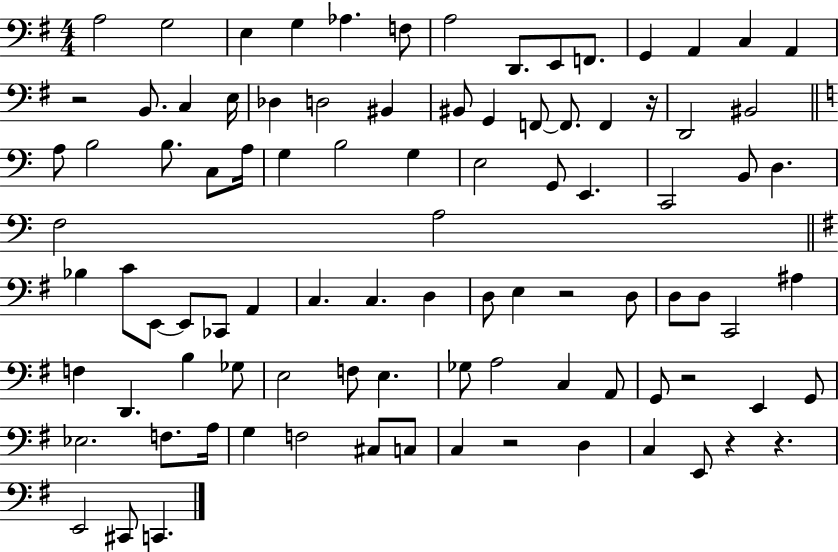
{
  \clef bass
  \numericTimeSignature
  \time 4/4
  \key g \major
  a2 g2 | e4 g4 aes4. f8 | a2 d,8. e,8 f,8. | g,4 a,4 c4 a,4 | \break r2 b,8. c4 e16 | des4 d2 bis,4 | bis,8 g,4 f,8~ f,8. f,4 r16 | d,2 bis,2 | \break \bar "||" \break \key a \minor a8 b2 b8. c8 a16 | g4 b2 g4 | e2 g,8 e,4. | c,2 b,8 d4. | \break f2 a2 | \bar "||" \break \key e \minor bes4 c'8 e,8~ e,8 ces,8 a,4 | c4. c4. d4 | d8 e4 r2 d8 | d8 d8 c,2 ais4 | \break f4 d,4. b4 ges8 | e2 f8 e4. | ges8 a2 c4 a,8 | g,8 r2 e,4 g,8 | \break ees2. f8. a16 | g4 f2 cis8 c8 | c4 r2 d4 | c4 e,8 r4 r4. | \break e,2 cis,8 c,4. | \bar "|."
}